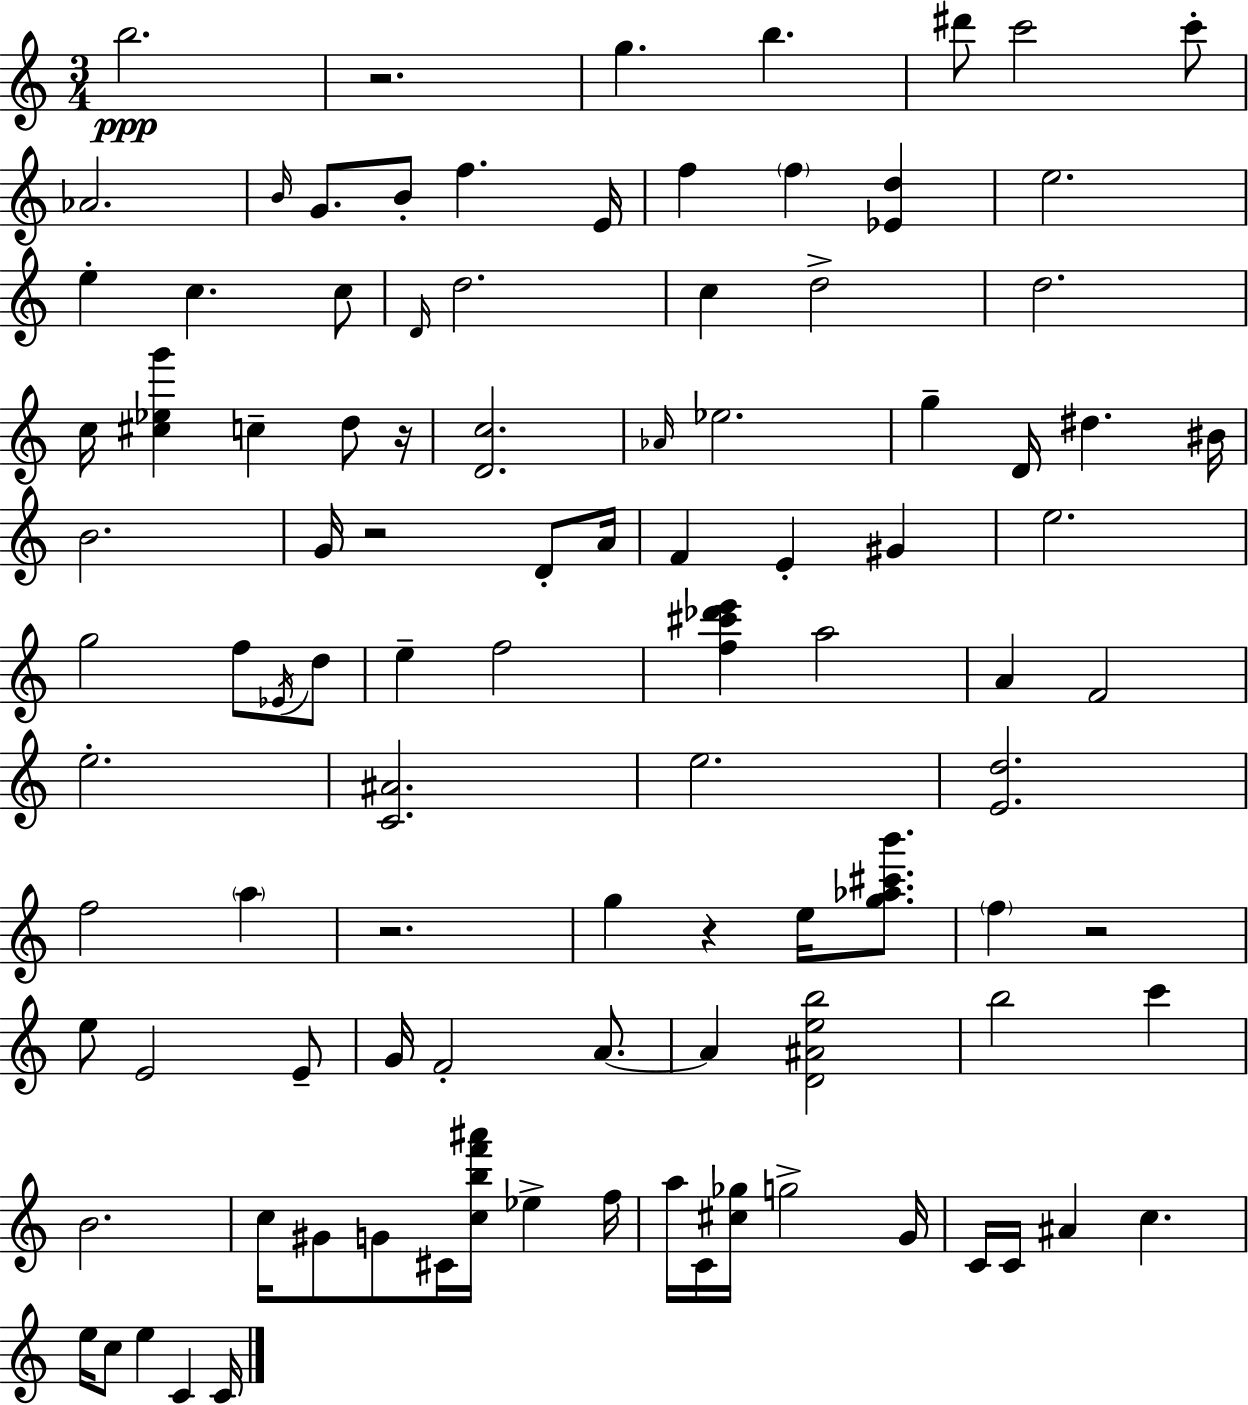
B5/h. R/h. G5/q. B5/q. D#6/e C6/h C6/e Ab4/h. {B4/s} G4/e. B4/e F5/q. E4/s F5/q F5/q [Eb4,D5]/q E5/h. E5/q C5/q. C5/e {D4/s} D5/h. C5/q D5/h D5/h. C5/s [C#5,Eb5,G6]/q C5/q D5/e R/s [D4,C5]/h. {Ab4/s} Eb5/h. G5/q D4/s D#5/q. B#4/s B4/h. G4/s R/h D4/e A4/s F4/q E4/q G#4/q E5/h. G5/h F5/e {Eb4/s} D5/e E5/q F5/h [F5,C#6,Db6,E6]/q A5/h A4/q F4/h E5/h. [C4,A#4]/h. E5/h. [E4,D5]/h. F5/h A5/q R/h. G5/q R/q E5/s [G5,Ab5,C#6,B6]/e. F5/q R/h E5/e E4/h E4/e G4/s F4/h A4/e. A4/q [D4,A#4,E5,B5]/h B5/h C6/q B4/h. C5/s G#4/e G4/e C#4/s [C5,B5,F6,A#6]/s Eb5/q F5/s A5/s C4/s [C#5,Gb5]/s G5/h G4/s C4/s C4/s A#4/q C5/q. E5/s C5/e E5/q C4/q C4/s